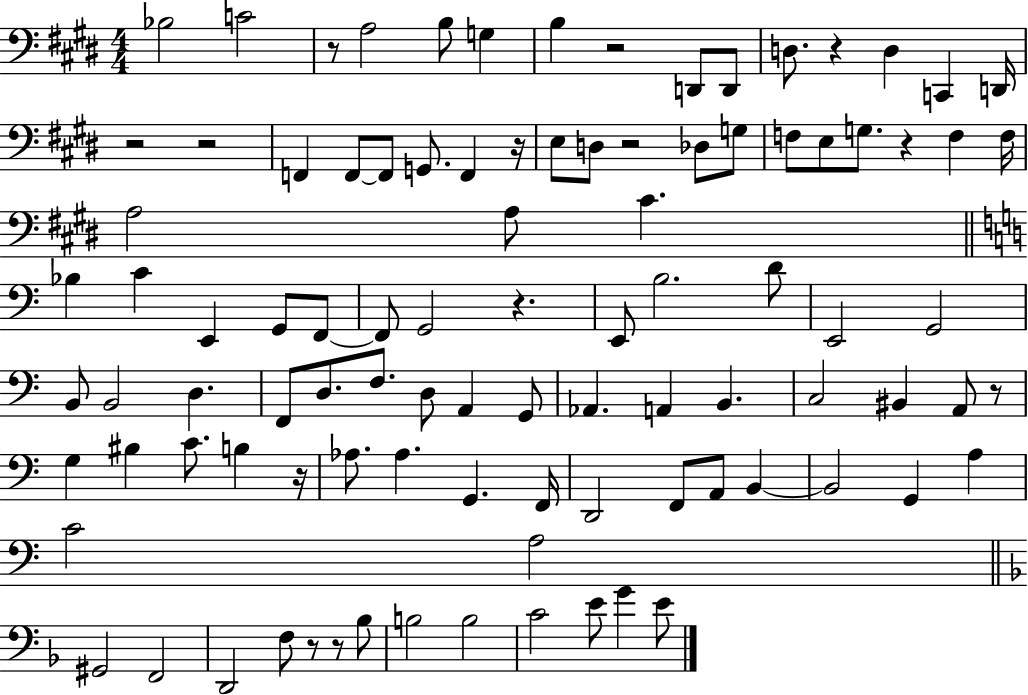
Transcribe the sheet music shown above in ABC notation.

X:1
T:
M:4/4
L:1/8
K:E clef=bass
_B,4 =C4 | z A,4 B, =G,2 | B,2 z4 =D,, =D,, | =D,3/2 z2 =D,2 =C,,2 =D,,/2 |
z4 z4 | =F,,2 =F,,- =F,, =G,,3/2 =F,,2 z/2 | E, =D, z4 _D, =G, | =F, E, =G,3/2 z2 =F,2 =F,/2 |
A,4 A, C3 ||
K:C clef=bass
_B,2 C2 E,,2 G,, F,,- | F,, G,,4 z3 | E,, B,6 D | E,,4 G,,4 |
B,, B,,4 D,3 | F,, D,3/2 F,3/2 D, A,,2 G,, | _A,,3 =A,,2 B,,3 | C,4 ^B,,2 A,, z |
G,2 ^B,2 C3/2 =B,2 z/2 | _A,3/2 _A,3 G,,3 F,,/2 | D,,4 F,, A,, B,,2- | B,,4 G,,2 A,2 |
C4 A,4 ||
K:F clef=bass
^G,,4 F,,4 | D,,4 F, z z B, | =B,4 =B,4 | C4 E G2 E |]